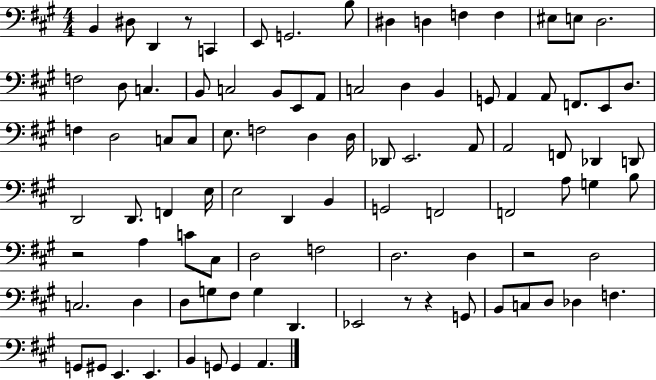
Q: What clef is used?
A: bass